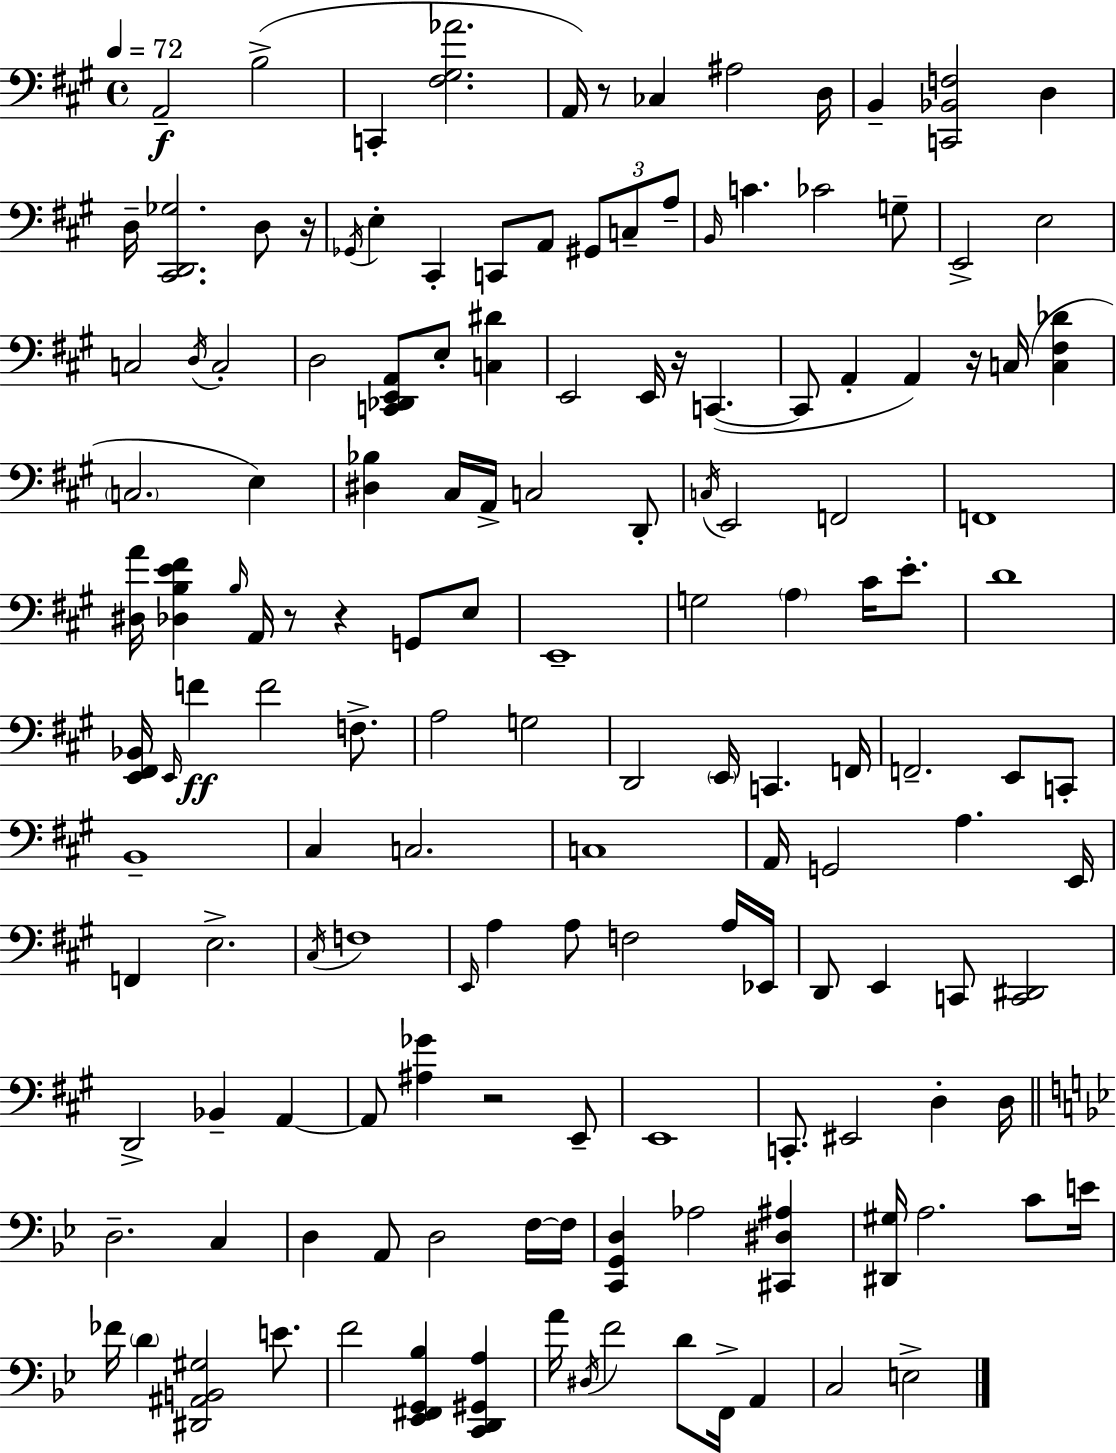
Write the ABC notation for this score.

X:1
T:
M:C
L:1/8
Q:1/4=72
K:A clef=bass
!f!!tenuto!A,,4 (!accent!B,4 | .=C,,2 [F,G,_A]6 | A,,/2) z _C,2 ^A,4 D,/2 | !tenuto!B,,2 [=C,,_B,,=F,]4 D,2 |
!tenuto!D,/2 [C,,D,,_G,]6 D, z/2 | {/_G,,/2} .E,2 .C,,2 =C,, A,, (3^G,, !tenuto!=C, !tenuto!A, | {B,,/2} =C3 _C4 !tenuto!=G, | !accent!E,,4 E,4 |
=C,4 {/D,/2} .=C,4 | D,4 [=C,,_D,,E,,A,,] .E, [=C,^D]2 | E,,4 E,,/2 z/2 (=C,,3- | =C,, .A,,2 A,,2) z/2 (=C,/2 [=C,F,_D]2 |
=C,6 E,2) | [^D,_B,]2 C,/2 !accent!A,,/2 =C,4 .=D,, | {/=C,/2} E,,4 =F,,4 | =F,,8 |
[^D,A]/2 [_D,B,EF]2 {B,/2} A,,/2 z z2 =G,, E, | !tenuto!E,,8 | =G,4 A,2 C/2 .E3/2 | D8 |
[E,,F,,_B,,]/2 {E,,/2} !ff!=F2 =F4 !accent!=F,3/2 | A,4 =G,4 | D,,4 E,,/2 =C,,3 =F,,/2 | !tenuto!=F,,6 E,, .=C,, |
!tenuto!B,,8 | C,2 =C,6 | =C,8 | A,,/2 =G,,4 A,3 E,,/2 |
=F,,2 !accent!E,6 | {/C,/2} =F,8 | {E,,/2} A,2 A, =F,4 A,/2 _E,,/2 | D,, E,,2 =C,, [=C,,^D,,]4 |
!accent!D,,4 !tenuto!_B,,2 A,,2- | A,, [^A,_G]2 z4 !tenuto!E,, | E,,8 | .=C,,3/2 ^E,,4 .D,2 D,/2 ||
K:Bb clef=bass
!tenuto!D,6 C,2 | D,2 A,, D,4 F,/2- F,/2 | [C,,G,,D,]2 _A,4 [^C,,^D,^A,]2 | [^D,,^G,]/2 A,6 C =E/2 |
_F/2 D2 [^D,,^A,,=B,,^G,]4 =E3/2 | F4 [E,,^F,,G,,B,]2 [C,,D,,^G,,A,]2 | A/2 {/^D,/2} F4 =D !accent!F,,/2 A,,2 | C,4 !accent!=E,4 |]